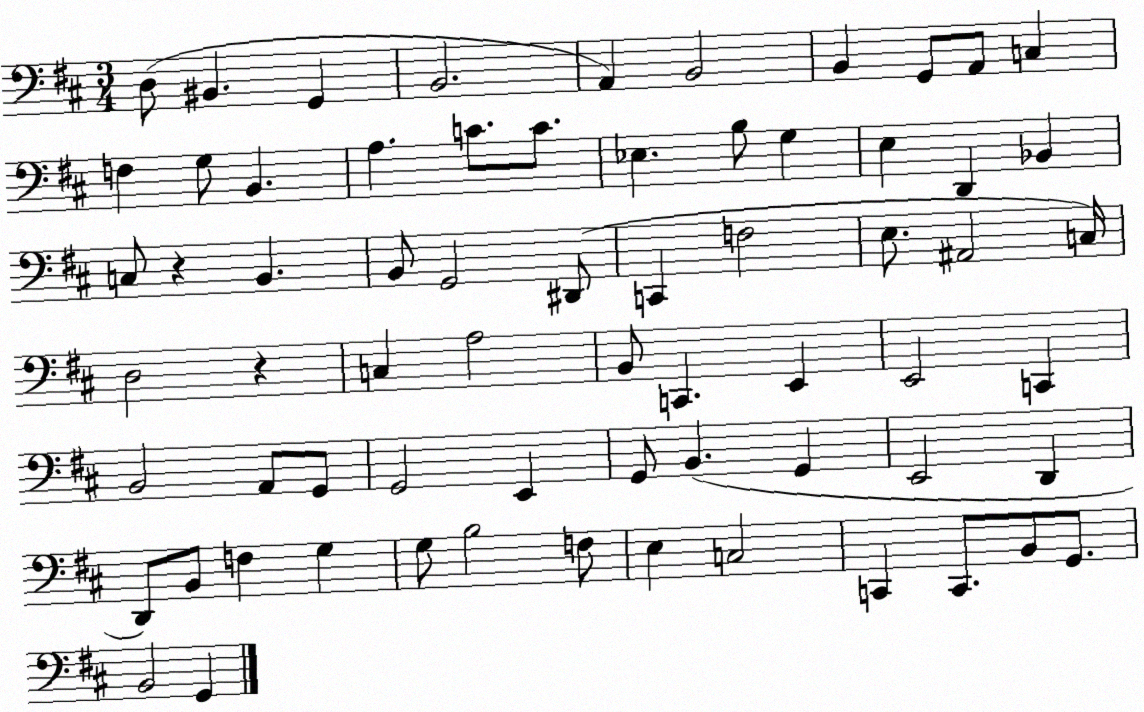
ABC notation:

X:1
T:
M:3/4
L:1/8
K:D clef=bass
(D, ^B,,3 G,,2 | B,,6 | A,,2) B,,4 | B,,2 G,, A,, =C,2 |
=F,2 G, B,,3 | A,3 =C3/2 =C3/2 | _E,3 B, G,2 | E,2 D,,2 _B,,2 |
=C, z2 B,,3 | B,, G,,4 (^D,, | =C,,2 =F,4 | E,3/2 ^A,,4 =C,/2) |
D,4 z2 | =C,2 A,4 | B,, =C,,3 E,,2 | E,,4 =C,,2 |
B,,4 A,, G,, | G,,4 E,,2 | G,, (B,,3 G,,2 | E,,4 D,,2 |
D,,) B,, =F,2 G,2 | G, B,4 =F, | E,2 =C,4 | =C,,2 =C,,3/2 B,, G,,3/2 |
B,,4 G,,2 |]